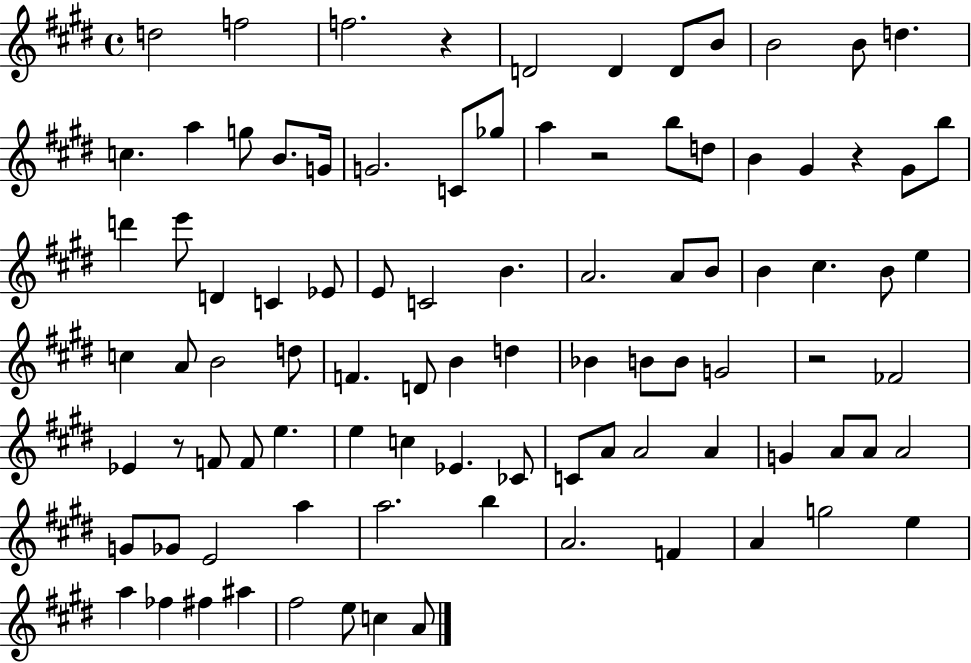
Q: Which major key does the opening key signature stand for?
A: E major